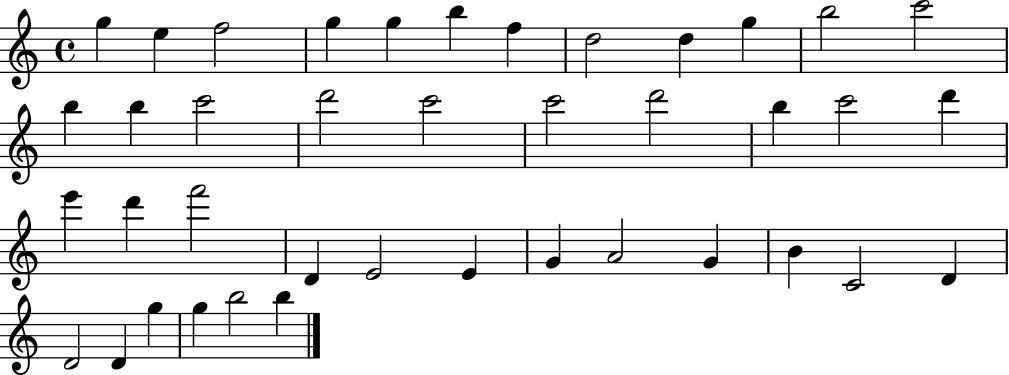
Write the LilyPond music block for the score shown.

{
  \clef treble
  \time 4/4
  \defaultTimeSignature
  \key c \major
  g''4 e''4 f''2 | g''4 g''4 b''4 f''4 | d''2 d''4 g''4 | b''2 c'''2 | \break b''4 b''4 c'''2 | d'''2 c'''2 | c'''2 d'''2 | b''4 c'''2 d'''4 | \break e'''4 d'''4 f'''2 | d'4 e'2 e'4 | g'4 a'2 g'4 | b'4 c'2 d'4 | \break d'2 d'4 g''4 | g''4 b''2 b''4 | \bar "|."
}